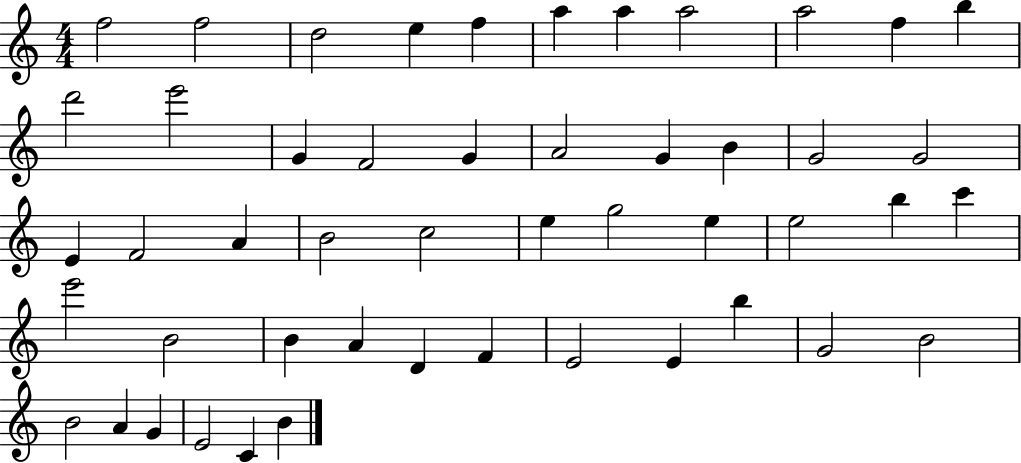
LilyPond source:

{
  \clef treble
  \numericTimeSignature
  \time 4/4
  \key c \major
  f''2 f''2 | d''2 e''4 f''4 | a''4 a''4 a''2 | a''2 f''4 b''4 | \break d'''2 e'''2 | g'4 f'2 g'4 | a'2 g'4 b'4 | g'2 g'2 | \break e'4 f'2 a'4 | b'2 c''2 | e''4 g''2 e''4 | e''2 b''4 c'''4 | \break e'''2 b'2 | b'4 a'4 d'4 f'4 | e'2 e'4 b''4 | g'2 b'2 | \break b'2 a'4 g'4 | e'2 c'4 b'4 | \bar "|."
}